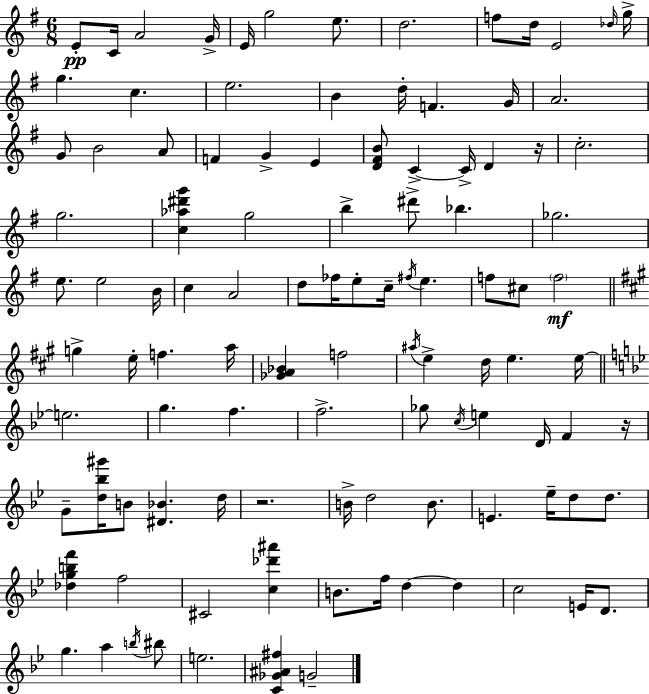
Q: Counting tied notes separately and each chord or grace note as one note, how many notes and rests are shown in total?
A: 106